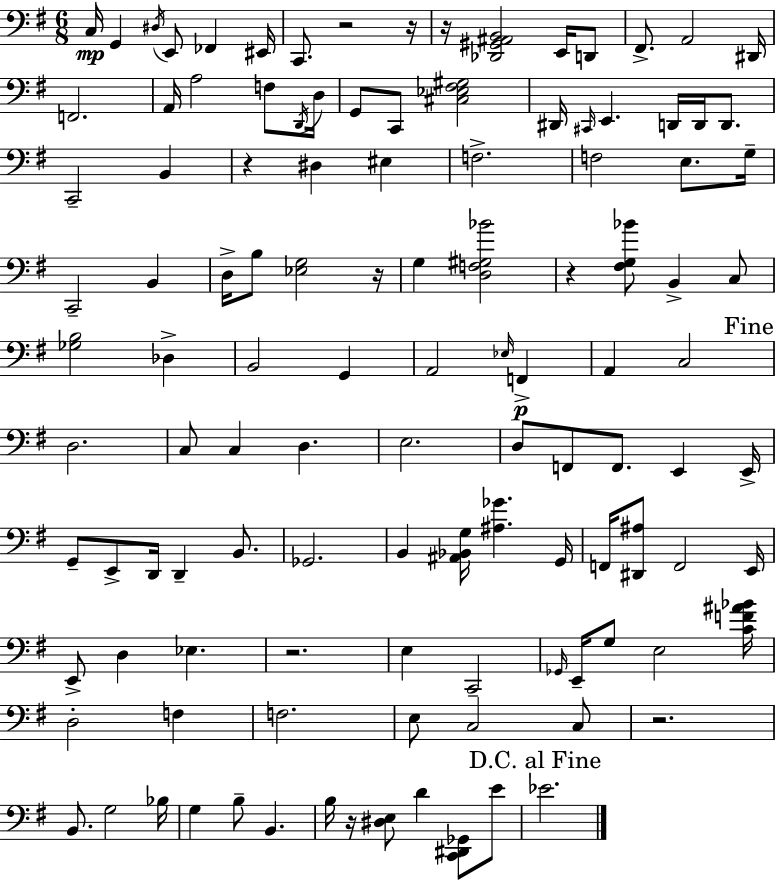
C3/s G2/q {D#3/s} E2/e Fb2/q E#2/s C2/e. R/h R/s R/s [Db2,G#2,A#2,B2]/h E2/s D2/e F#2/e. A2/h D#2/s F2/h. A2/s A3/h F3/e {D2/s} D3/s G2/e C2/e [C#3,Eb3,F#3,G#3]/h D#2/s {C#2/s} E2/q. D2/s D2/s D2/e. C2/h B2/q R/q D#3/q E#3/q F3/h. F3/h E3/e. G3/s C2/h B2/q D3/s B3/e [Eb3,G3]/h R/s G3/q [D3,F3,G#3,Bb4]/h R/q [F#3,G3,Bb4]/e B2/q C3/e [Gb3,B3]/h Db3/q B2/h G2/q A2/h {Eb3/s} F2/q A2/q C3/h D3/h. C3/e C3/q D3/q. E3/h. D3/e F2/e F2/e. E2/q E2/s G2/e E2/e D2/s D2/q B2/e. Gb2/h. B2/q [A#2,Bb2,G3]/s [A#3,Gb4]/q. G2/s F2/s [D#2,A#3]/e F2/h E2/s E2/e D3/q Eb3/q. R/h. E3/q C2/h {Gb2/s} E2/s G3/e E3/h [C4,F4,A#4,Bb4]/s D3/h F3/q F3/h. E3/e C3/h C3/e R/h. B2/e. G3/h Bb3/s G3/q B3/e B2/q. B3/s R/s [D#3,E3]/e D4/q [C2,D#2,Gb2]/e E4/e Eb4/h.